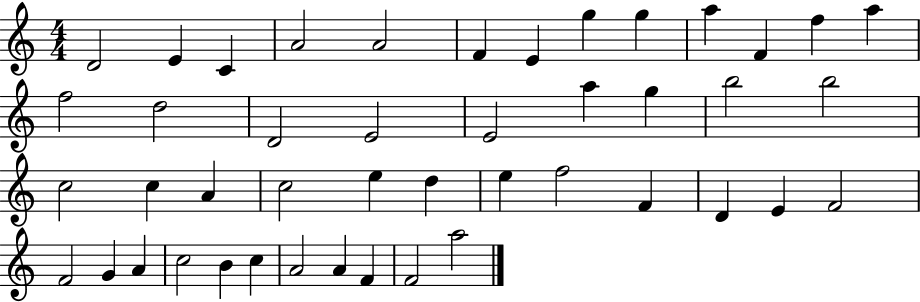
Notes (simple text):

D4/h E4/q C4/q A4/h A4/h F4/q E4/q G5/q G5/q A5/q F4/q F5/q A5/q F5/h D5/h D4/h E4/h E4/h A5/q G5/q B5/h B5/h C5/h C5/q A4/q C5/h E5/q D5/q E5/q F5/h F4/q D4/q E4/q F4/h F4/h G4/q A4/q C5/h B4/q C5/q A4/h A4/q F4/q F4/h A5/h